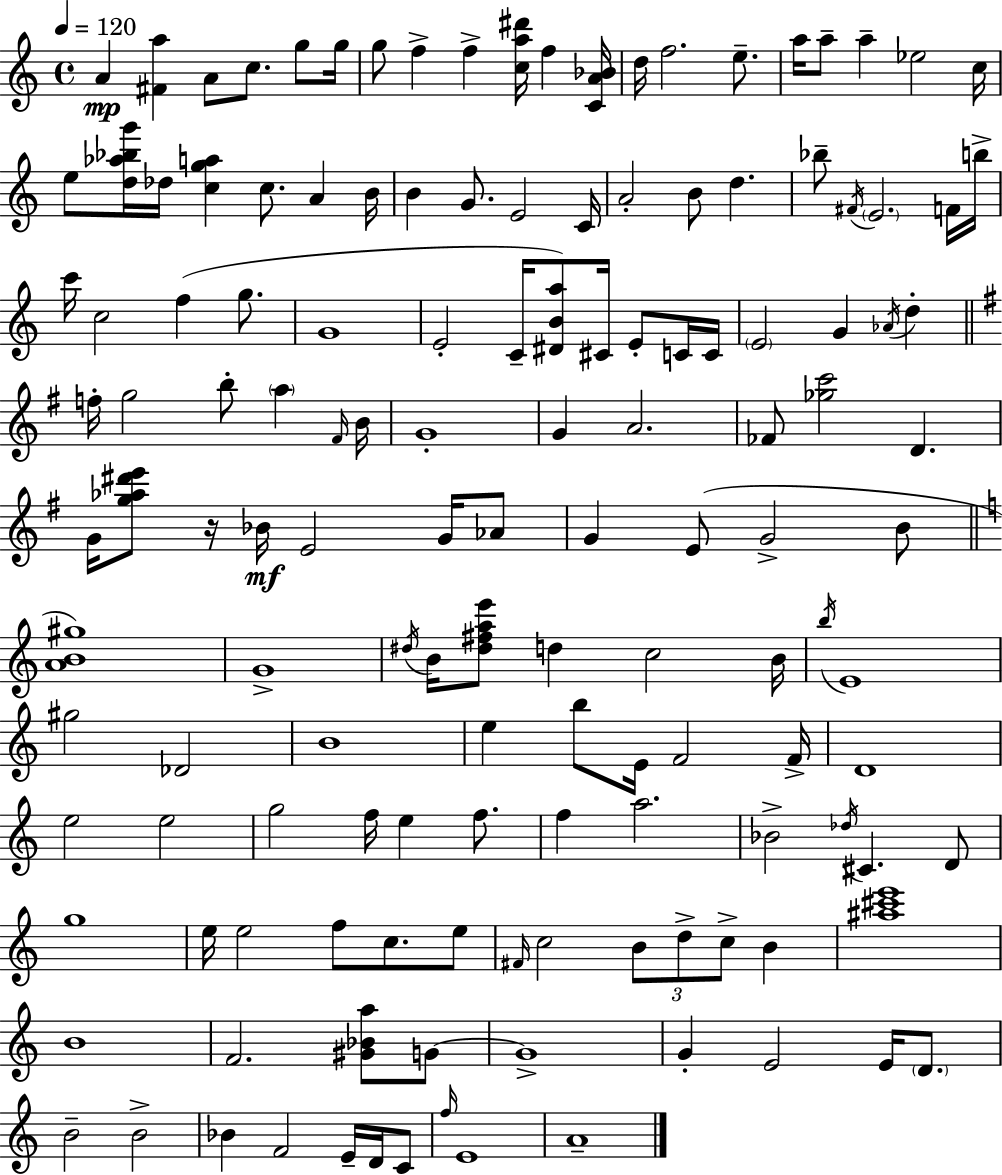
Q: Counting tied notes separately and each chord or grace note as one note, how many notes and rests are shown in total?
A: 141